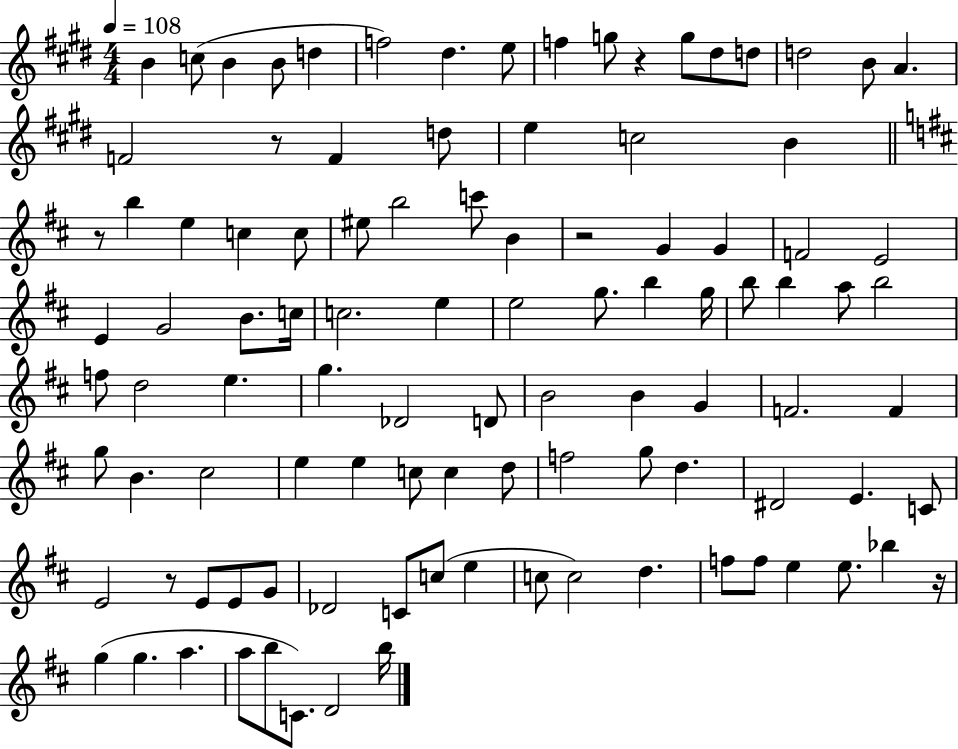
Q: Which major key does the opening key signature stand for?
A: E major